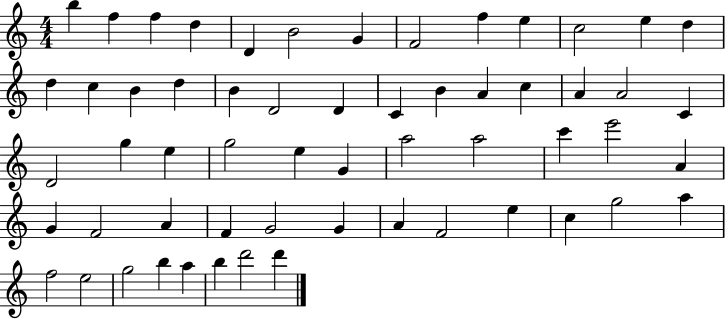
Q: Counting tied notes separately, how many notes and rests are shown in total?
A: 58